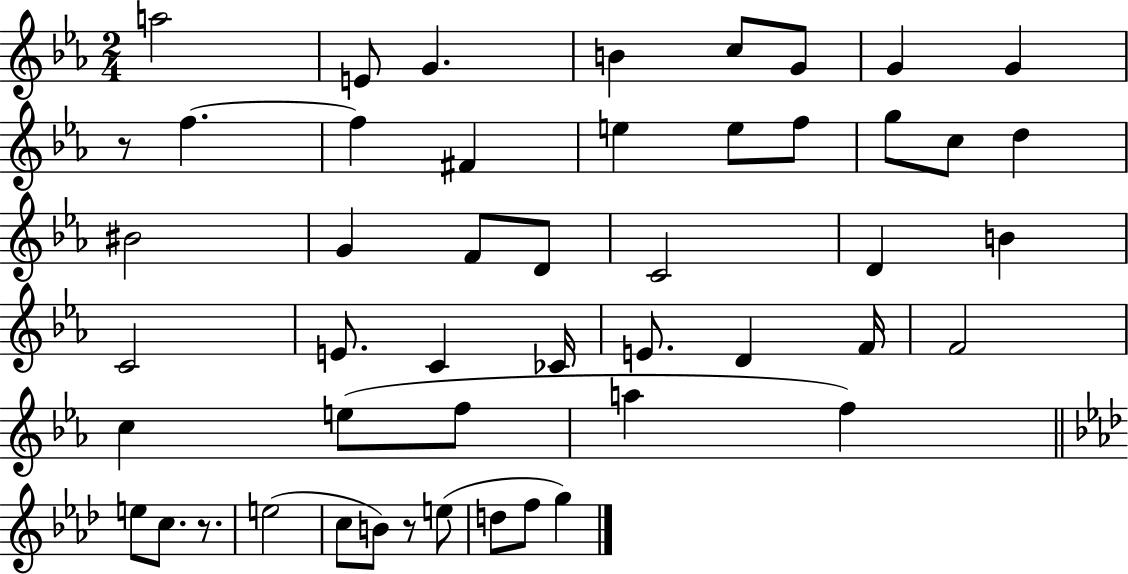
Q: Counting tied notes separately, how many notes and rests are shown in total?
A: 49